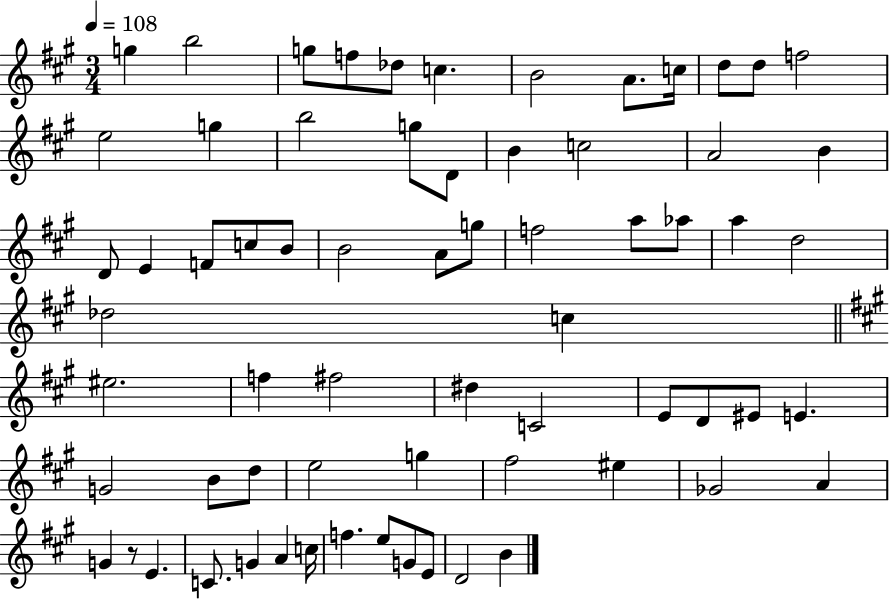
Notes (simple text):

G5/q B5/h G5/e F5/e Db5/e C5/q. B4/h A4/e. C5/s D5/e D5/e F5/h E5/h G5/q B5/h G5/e D4/e B4/q C5/h A4/h B4/q D4/e E4/q F4/e C5/e B4/e B4/h A4/e G5/e F5/h A5/e Ab5/e A5/q D5/h Db5/h C5/q E#5/h. F5/q F#5/h D#5/q C4/h E4/e D4/e E#4/e E4/q. G4/h B4/e D5/e E5/h G5/q F#5/h E#5/q Gb4/h A4/q G4/q R/e E4/q. C4/e. G4/q A4/q C5/s F5/q. E5/e G4/e E4/e D4/h B4/q